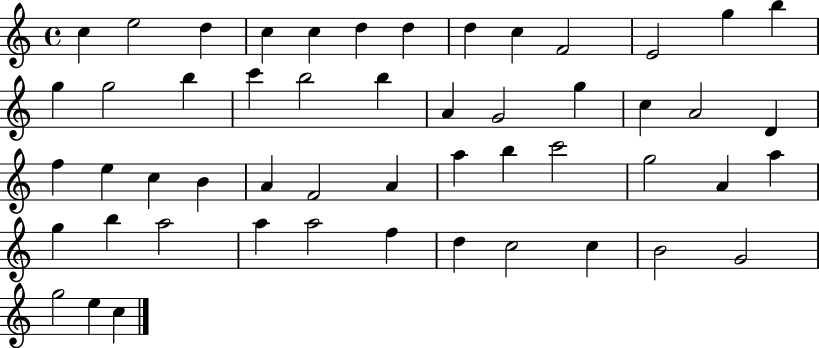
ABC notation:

X:1
T:
M:C
L:1/8
K:C
c2 e4 d2 | c2 c2 d2 d2 | d2 c2 F4 | E4 g2 b2 |
g2 g4 b2 | c'2 b4 b2 | A2 G4 g2 | c2 A4 D2 |
f2 e2 c2 B2 | A2 F4 A2 | a2 b2 c'4 | g4 A2 a2 |
g2 b2 a4 | a2 a4 f2 | d2 c4 c2 | B4 G4 |
g4 e2 c2 |]